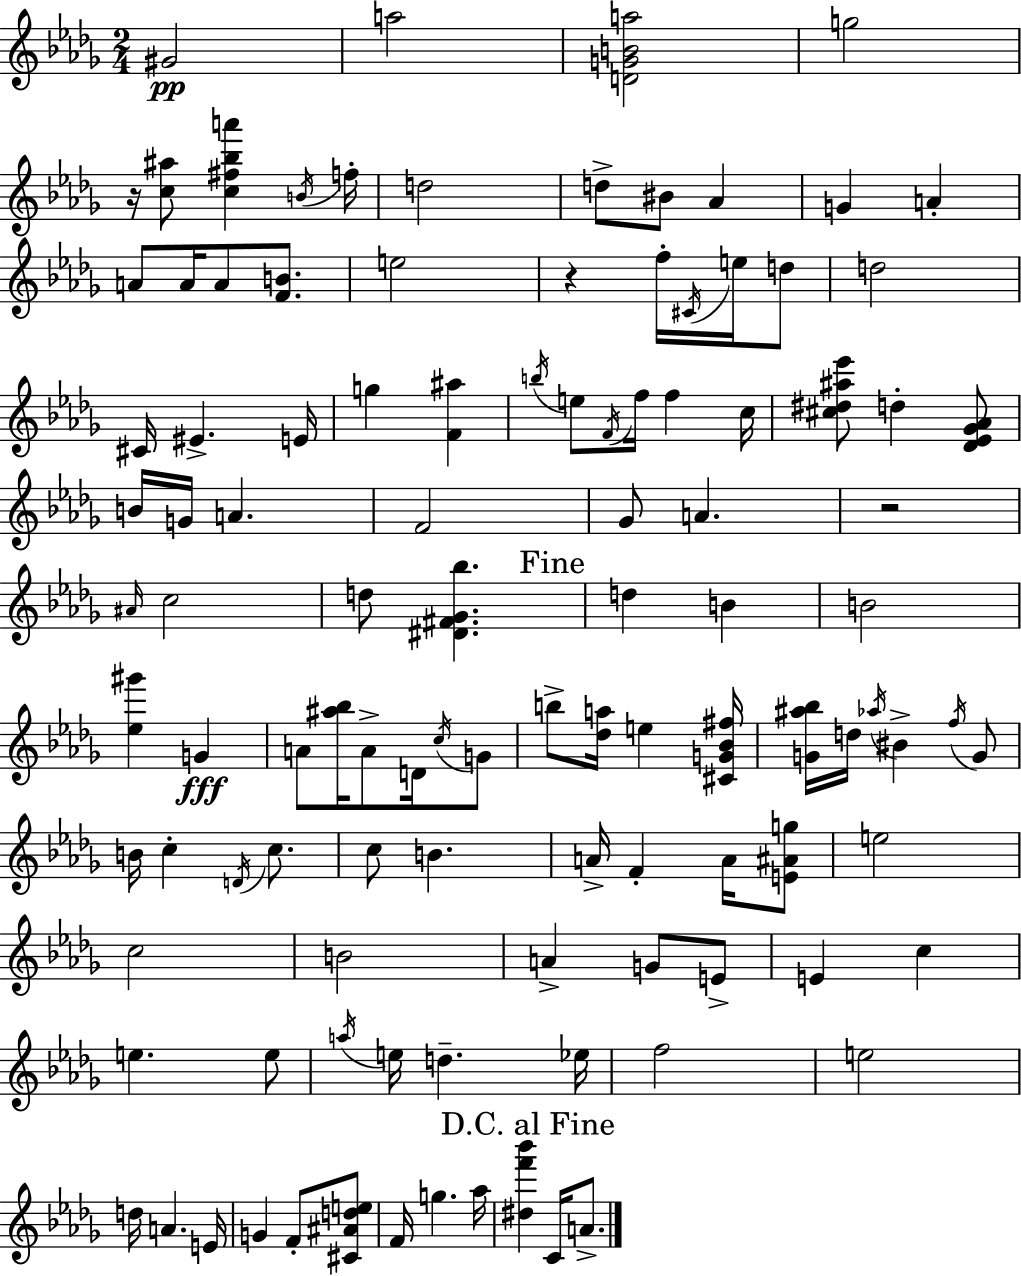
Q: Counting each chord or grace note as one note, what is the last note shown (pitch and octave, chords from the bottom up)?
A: A4